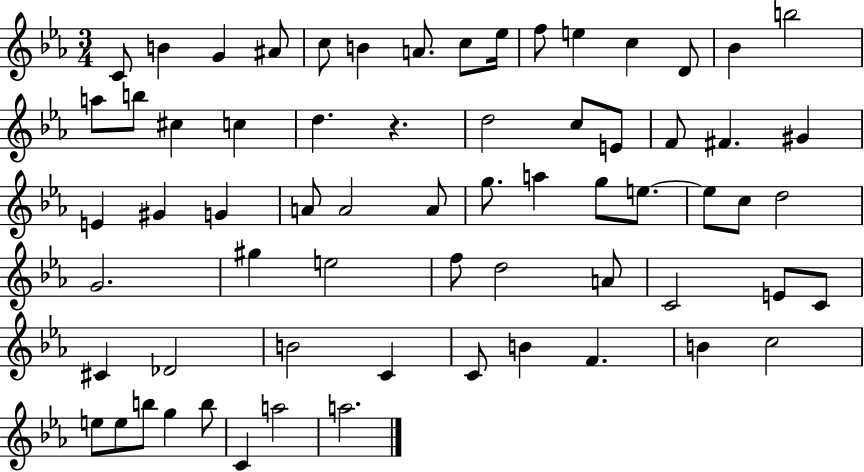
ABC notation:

X:1
T:
M:3/4
L:1/8
K:Eb
C =B2 G2 ^A | c =B2 =A3/2 c e/2 | f =e2 c2 D | B2 =b4 |
=a =b ^c2 =c2 | d3 z3 | d4 c =E | F ^F3 ^G2 |
=E2 ^G2 =G2 | =A =A4 =A | g3/2 =a2 g =e3/2- | =e c d4 |
G6 | ^g2 =e4 | f d4 =A | C4 =E C |
^C2 _D4 | =B4 C2 | C =B2 F3 | =B2 c4 |
=e =e =b g2 =b | C2 =a4 | =a6 |]